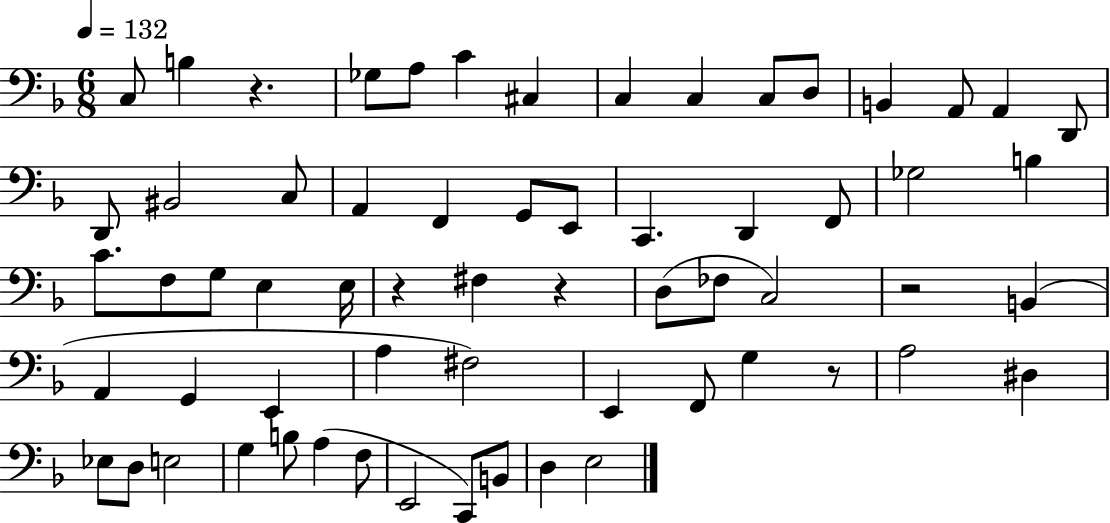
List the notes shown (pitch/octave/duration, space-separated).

C3/e B3/q R/q. Gb3/e A3/e C4/q C#3/q C3/q C3/q C3/e D3/e B2/q A2/e A2/q D2/e D2/e B#2/h C3/e A2/q F2/q G2/e E2/e C2/q. D2/q F2/e Gb3/h B3/q C4/e. F3/e G3/e E3/q E3/s R/q F#3/q R/q D3/e Fb3/e C3/h R/h B2/q A2/q G2/q E2/q A3/q F#3/h E2/q F2/e G3/q R/e A3/h D#3/q Eb3/e D3/e E3/h G3/q B3/e A3/q F3/e E2/h C2/e B2/e D3/q E3/h